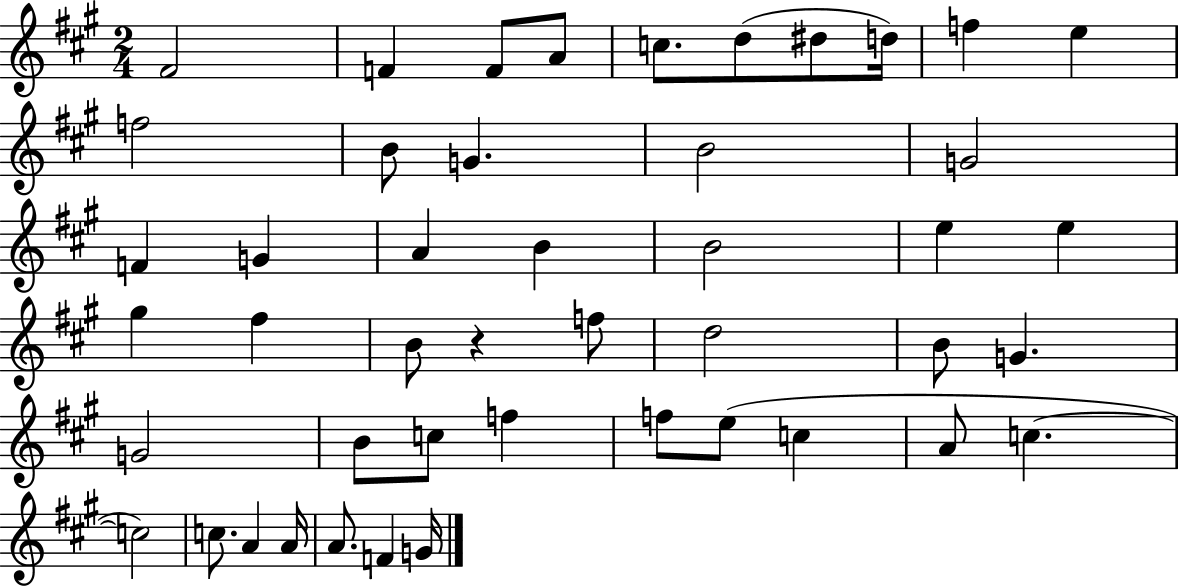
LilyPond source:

{
  \clef treble
  \numericTimeSignature
  \time 2/4
  \key a \major
  fis'2 | f'4 f'8 a'8 | c''8. d''8( dis''8 d''16) | f''4 e''4 | \break f''2 | b'8 g'4. | b'2 | g'2 | \break f'4 g'4 | a'4 b'4 | b'2 | e''4 e''4 | \break gis''4 fis''4 | b'8 r4 f''8 | d''2 | b'8 g'4. | \break g'2 | b'8 c''8 f''4 | f''8 e''8( c''4 | a'8 c''4.~ | \break c''2) | c''8. a'4 a'16 | a'8. f'4 g'16 | \bar "|."
}